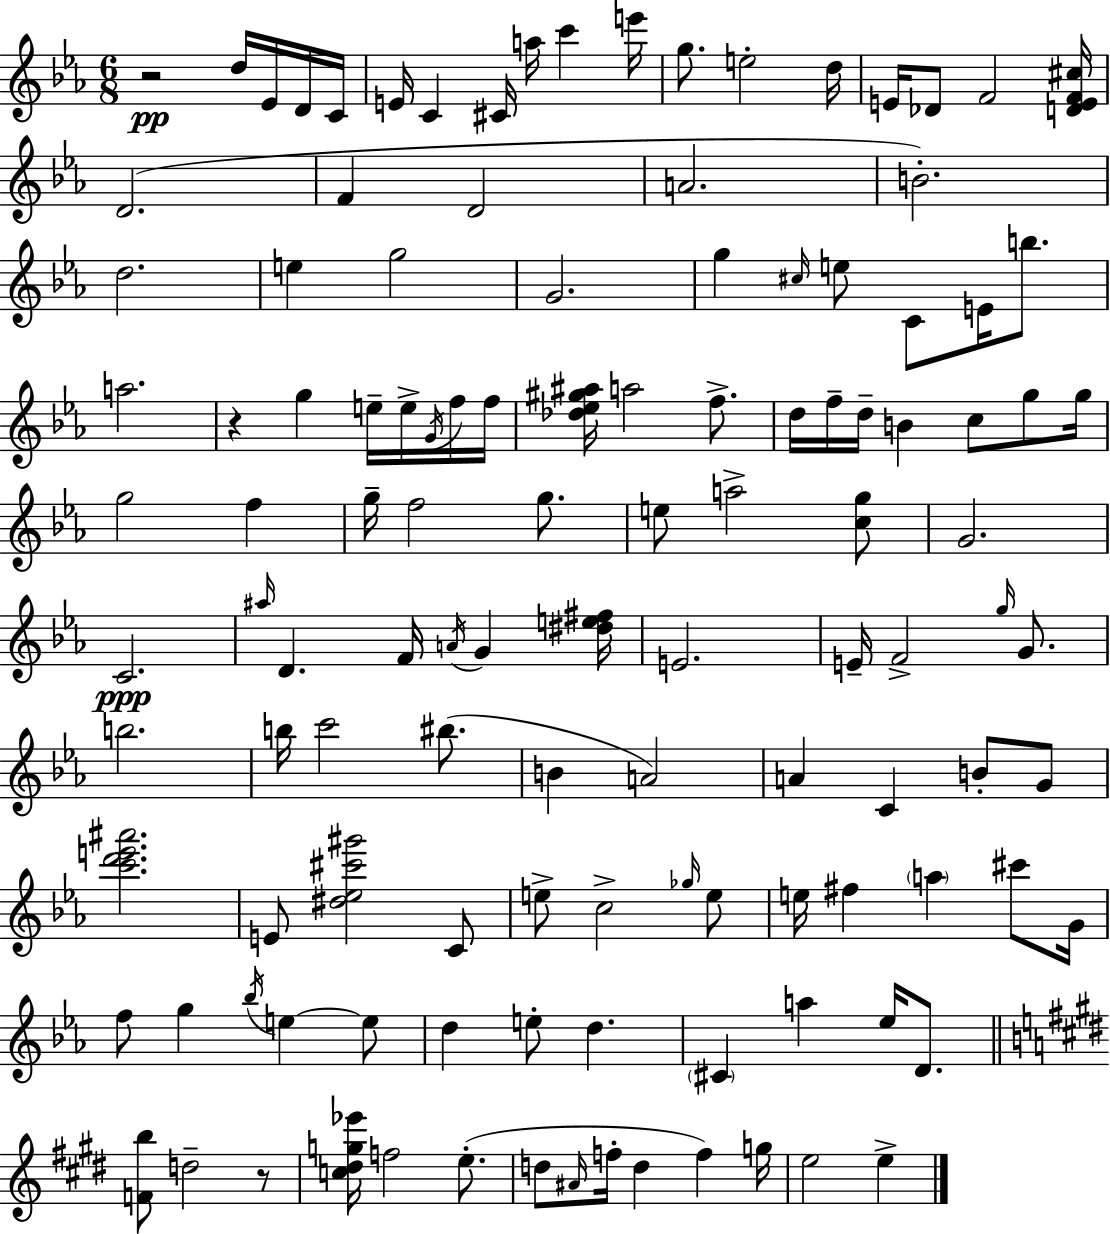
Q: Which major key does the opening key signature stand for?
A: Eb major